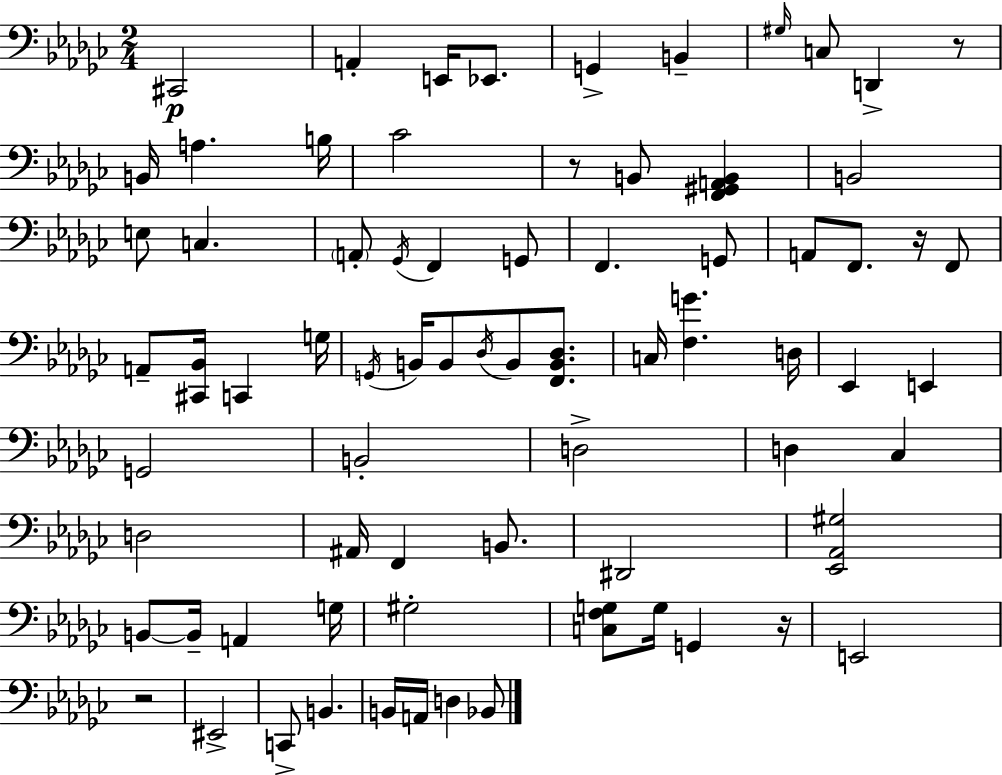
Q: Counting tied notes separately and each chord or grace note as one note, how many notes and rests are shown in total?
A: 74